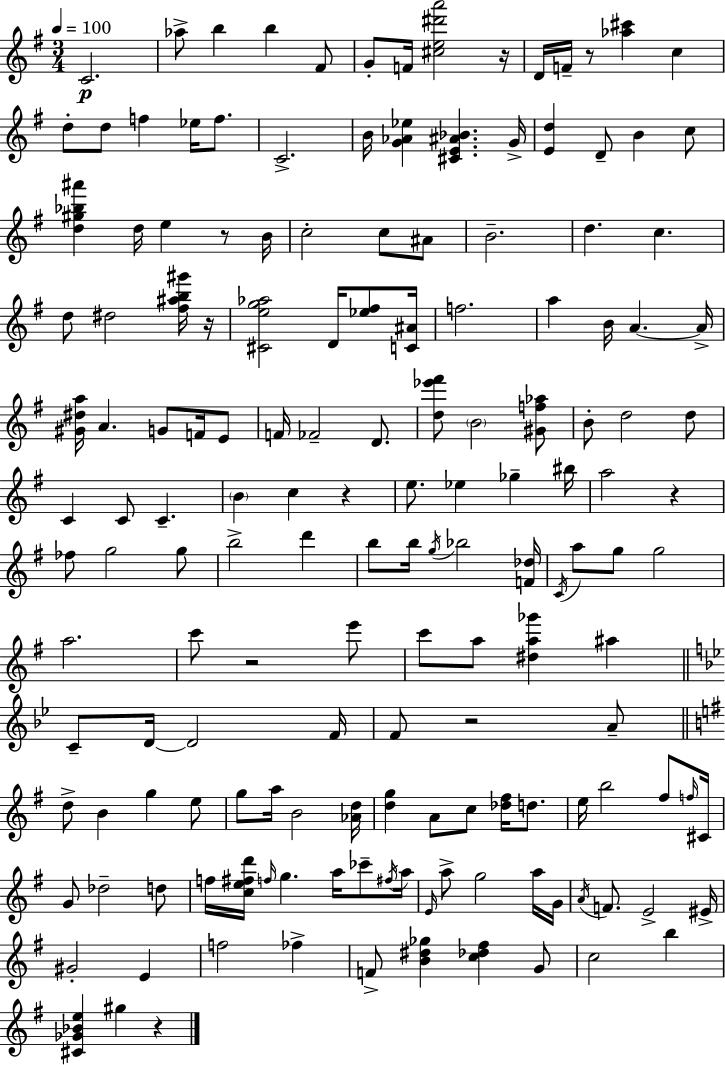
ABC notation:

X:1
T:
M:3/4
L:1/8
Q:1/4=100
K:G
!p!C6 | !accent!_a b2 b2 F | .G =F/2 [^ce^d'a']4 z/2 | D/2 !tenuto!=F/2 z [_a^c']2 =c2 |
.d d =f2 _e/2 =f3/2 | !accent!C6 | B/2 [G_A_e]2 [^C=E^A_B]3 !accent!G/2 | [Ed]2 !tenuto!D B2 c |
[d^g_b^a']2 d/2 e2 z =B/2 | .c4 c ^A | !tenuto!B6 | d3 c3 |
d ^d4 [f^ab^g']/2 z/2 | [^Ceg_a]4 D/2 [_ef] [=C^A]/2 | =f6 | a2 B/2 A3- !accent!A/2 |
[^G^da]/2 A3 =G =F/2 E | =F/2 !tenuto!_F4 D3/2 | [d_e'f'] B4 [^G=f_a] | .B d4 d |
C2 C !tenuto!C3 | B2 c2 z2 | e3/2 _e2 !tenuto!_g2 ^b/2 | a4 z2 |
_f g4 g | !accent!b4 d'2 | b b/2 {/g/2} _b4 [=F_d]/2 | {/C/2} a g g4 |
a6 | c' z4 e' | c' a [^da_g']2 ^a2 ||
K:Gm
!tenuto!C D/2- D4 F/2 | F z4 !tenuto!A ||
K:G
!accent!d B2 g2 e | g a/2 B4 [_Ad]/2 | [dg]2 A c [_df]/2 =d3/2 | e/2 b4 f {=f/2} ^C/2 |
G !tenuto!_d4 =d | =f/2 [ce^fd']/2 {=f/2} g3 a/2 !tenuto!_c' {/^f/2} a/2 | {E/2} !accent!a g4 a/2 G/2 | {/A/2} =F3/2 !accent!E4 !accent!^E/2 |
.^G4 E2 | =f4 !accent!_f2 | !accent!=F [B^d_g]2 [c_d^f]2 =G | c4 b2 |
[^C_G_Be]2 ^g2 z2 |]